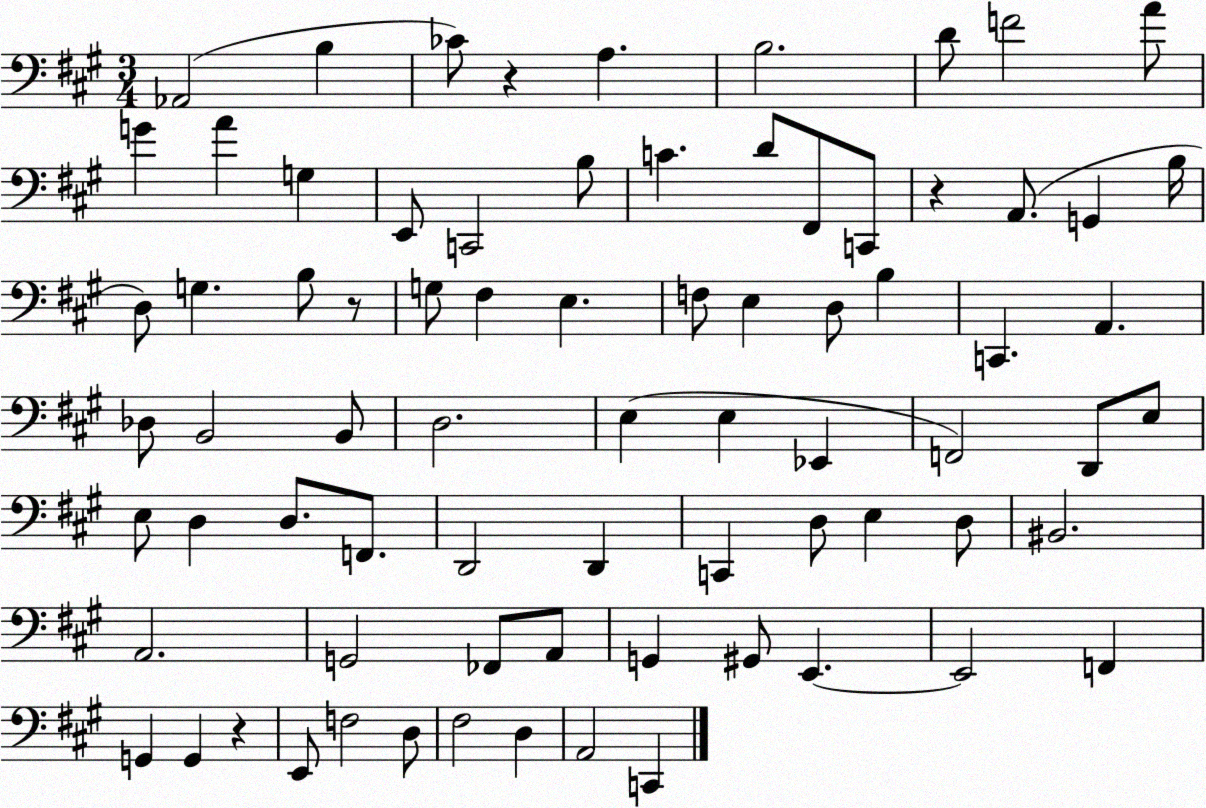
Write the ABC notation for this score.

X:1
T:
M:3/4
L:1/8
K:A clef=bass
(_A,,4 B,2 | _C) z2 A,3 | B,6 | D =F4 A |
=G2 A2 =G,2 | E,, =C,,4 B, | =C3 D F,, =C,, | z2 (A,,3/2 =G,,2 B,/2 |
D,) =G,3 B, z | =G, F,2 E,3 | =F, E,2 D, B,2 | =C,,3 A,,3 |
_D, B,,4 B,, | D,6 | (E,2 E,2 _E,,2 | =F,,4) D,, E, |
E, D,2 D,3/2 =F,,3/2 | D,,4 D,,2 | =C,,2 D, E,2 D, | ^B,,6 |
A,,6 | =G,,4 _F,, A,, | =G,,2 ^G,, E,,3- | E,,4 =F,,2 |
=G,,2 =G,,2 z2 | E,, =F,4 D, | F,4 D,2 | A,,4 =C,,2 |]